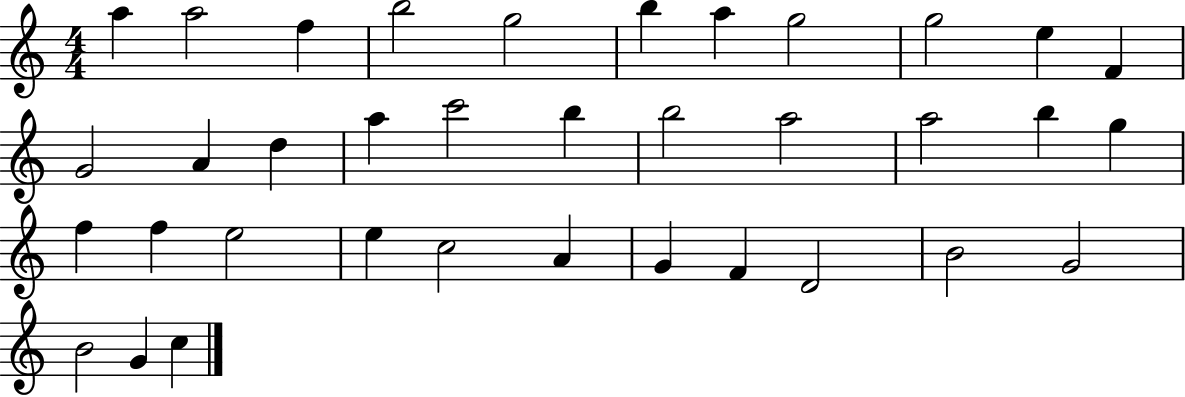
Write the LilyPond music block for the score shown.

{
  \clef treble
  \numericTimeSignature
  \time 4/4
  \key c \major
  a''4 a''2 f''4 | b''2 g''2 | b''4 a''4 g''2 | g''2 e''4 f'4 | \break g'2 a'4 d''4 | a''4 c'''2 b''4 | b''2 a''2 | a''2 b''4 g''4 | \break f''4 f''4 e''2 | e''4 c''2 a'4 | g'4 f'4 d'2 | b'2 g'2 | \break b'2 g'4 c''4 | \bar "|."
}